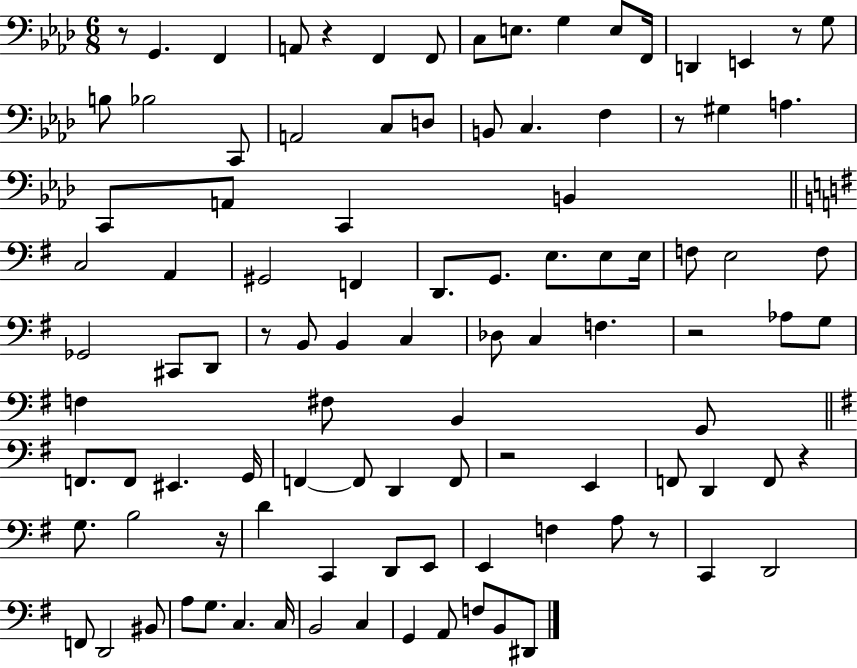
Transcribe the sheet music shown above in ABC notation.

X:1
T:
M:6/8
L:1/8
K:Ab clef=bass
z G,,3 F,,2 | =A,, z2 F,,2 F,, | C, =E,3/2 G,2 =E, F,,/2 | =D,,2 =E,,2 z G, |
=B, _B,4 C,, | =A,,4 C, =D, | =B,, C,3 F,2 | z ^G,2 =A,3 |
C,, =A,, C,,2 =B,,2 ||
K:G clef=bass
C,4 A,,2 | ^G,,4 =F,,2 | D,,3/2 G,,3/2 E,3/2 E, E,/2 | =F, E,4 =F, |
_G,,4 ^C,, D,, | z B,, B,,2 C,2 | _D, C,2 =F,3 | z4 _A, G, |
=F,2 ^F, B,,2 G,, ||
K:Em clef=bass
=F,,3/2 =F,, ^E,,3 G,,/2 | =F,,2- =F,, D,,2 =F,, | z4 E,,2 | =F,, D,,2 =F,, z2 |
G,3/2 B,4 z/2 | D2 C,,2 D,, E,, | E,,2 =F,2 A, z | C,,2 D,,4 |
=F,, D,,4 ^B,, | A, G,3/2 C,3 C,/2 | B,,4 C,2 | G,,2 A,, =F, B,, ^D,, |]